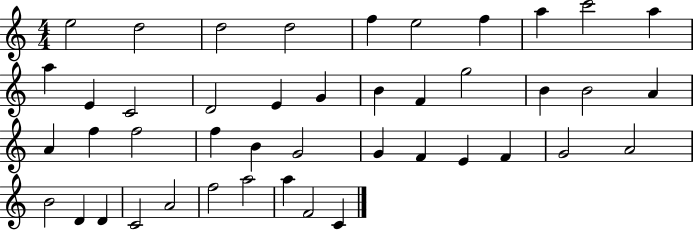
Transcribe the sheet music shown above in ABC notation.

X:1
T:
M:4/4
L:1/8
K:C
e4 d4 | d4 d4 | f2 e4 f2 | a2 c'4 a2 |
a2 E2 C4 | D4 E2 G2 | B2 F2 g4 | B2 B4 A2 |
A2 f2 f4 | f2 B2 G4 | G2 F2 E2 F2 | G4 A4 |
B4 D2 D2 | C4 A4 | f4 a4 | a2 F4 C2 |]